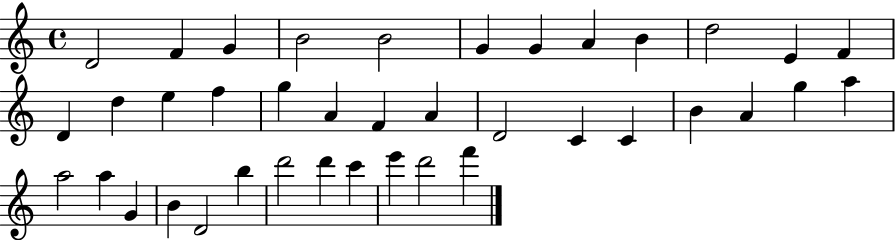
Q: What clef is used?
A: treble